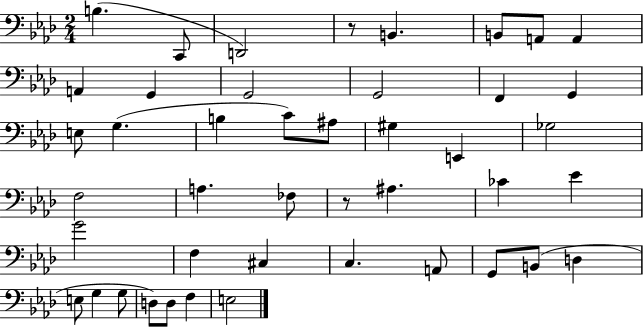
B3/q. C2/e D2/h R/e B2/q. B2/e A2/e A2/q A2/q G2/q G2/h G2/h F2/q G2/q E3/e G3/q. B3/q C4/e A#3/e G#3/q E2/q Gb3/h F3/h A3/q. Fb3/e R/e A#3/q. Cb4/q Eb4/q G4/h F3/q C#3/q C3/q. A2/e G2/e B2/e D3/q E3/e G3/q G3/e D3/e D3/e F3/q E3/h